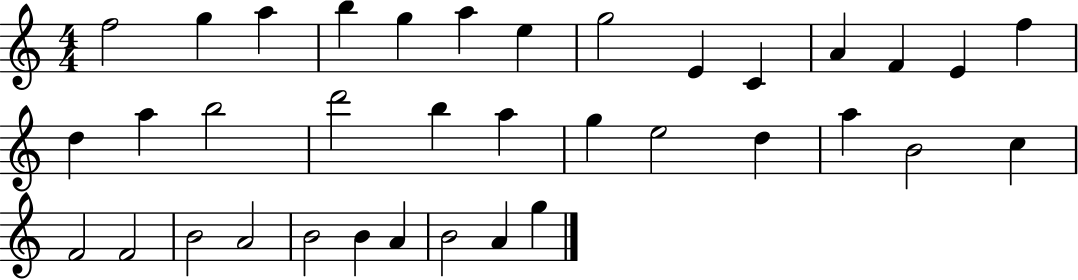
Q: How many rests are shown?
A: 0